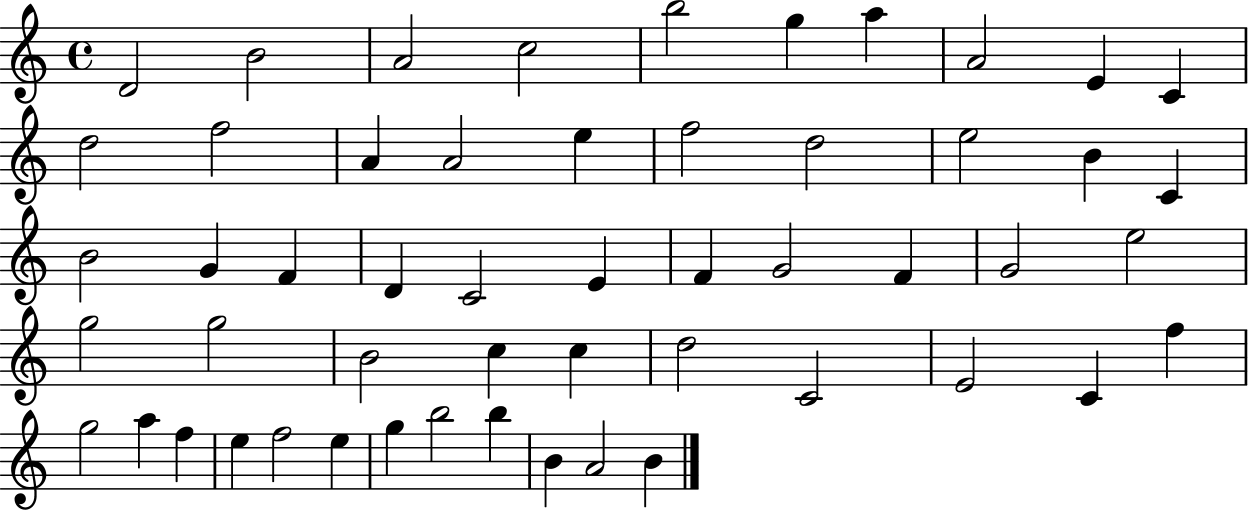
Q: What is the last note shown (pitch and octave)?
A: B4